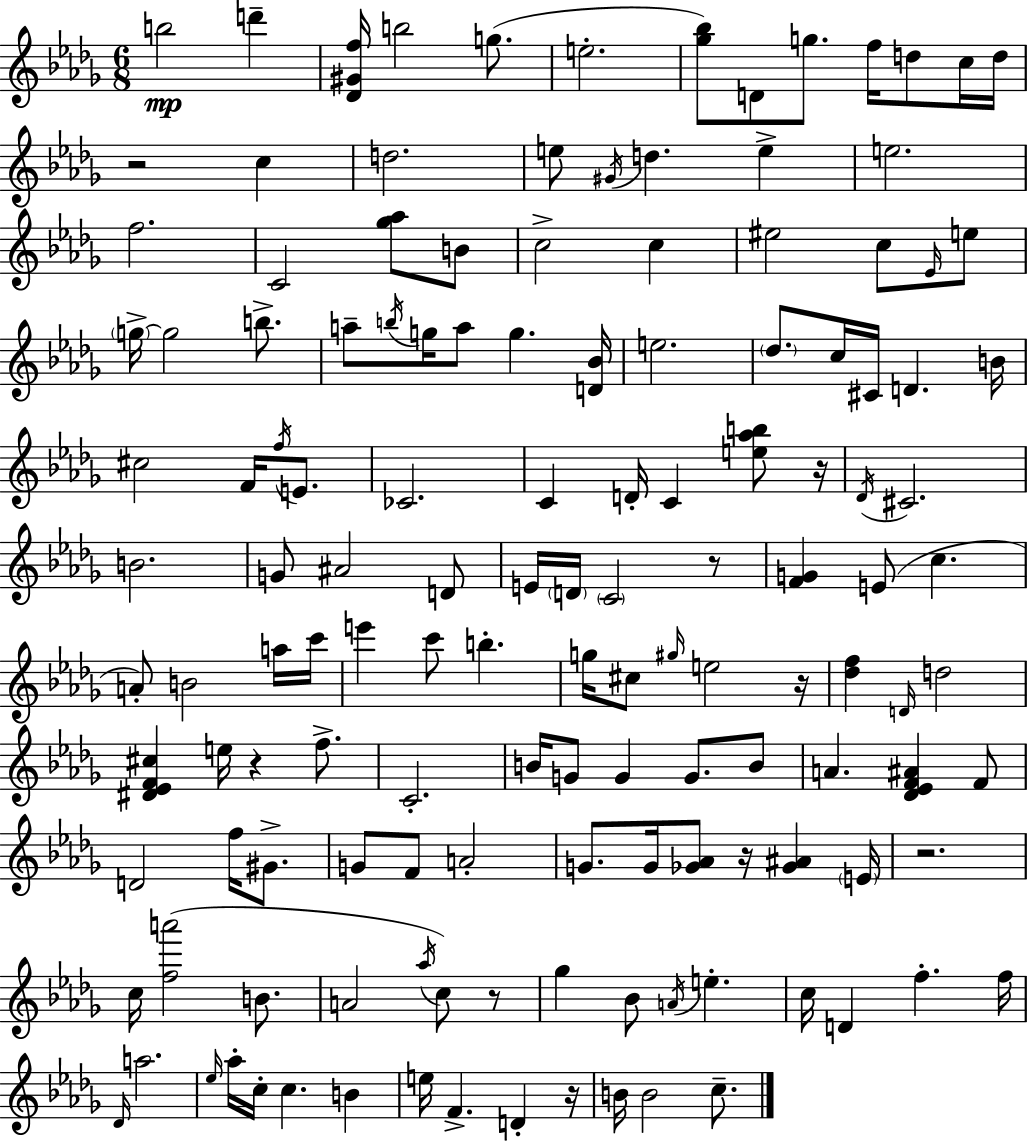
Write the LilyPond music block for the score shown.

{
  \clef treble
  \numericTimeSignature
  \time 6/8
  \key bes \minor
  b''2\mp d'''4-- | <des' gis' f''>16 b''2 g''8.( | e''2.-. | <ges'' bes''>8) d'8 g''8. f''16 d''8 c''16 d''16 | \break r2 c''4 | d''2. | e''8 \acciaccatura { gis'16 } d''4. e''4-> | e''2. | \break f''2. | c'2 <ges'' aes''>8 b'8 | c''2-> c''4 | eis''2 c''8 \grace { ees'16 } e''8 | \break \parenthesize g''16->~ g''2 b''8.-> | a''8-- \acciaccatura { b''16 } g''16 a''8 g''4. <d' bes'>16 | e''2. | \parenthesize des''8. c''16 cis'16 d'4. b'16 | \break cis''2 f'16 \acciaccatura { f''16 } e'8. | ces'2. | c'4 d'16-. c'4 <e'' aes'' b''>8 r16 | \acciaccatura { des'16 } cis'2. | \break b'2. | g'8 ais'2 d'8 | e'16 \parenthesize d'16 \parenthesize c'2 r8 | <f' g'>4 e'8( c''4. | \break a'8-.) b'2 a''16 c'''16 | e'''4 c'''8 b''4.-. | g''16 cis''8 \grace { gis''16 } e''2 r16 | <des'' f''>4 \grace { d'16 } d''2 | \break <dis' ees' f' cis''>4 e''16 r4 f''8.-> | c'2.-. | b'16 g'8 g'4 g'8. b'8 | a'4. <des' ees' f' ais'>4 f'8 | \break d'2 f''16 gis'8.-> | g'8 f'8 a'2-. | g'8. g'16 <ges' aes'>8 r16 <ges' ais'>4 \parenthesize e'16 | r2. | \break c''16 <f'' a'''>2( b'8. | a'2 \acciaccatura { aes''16 }) c''8 r8 | ges''4 bes'8 \acciaccatura { a'16 } e''4.-. | c''16 d'4 f''4.-. f''16 | \break \grace { des'16 } a''2. | \grace { ees''16 } aes''16-. c''16-. c''4. b'4 | e''16 f'4.-> d'4-. r16 | b'16 b'2 c''8.-- | \break \bar "|."
}